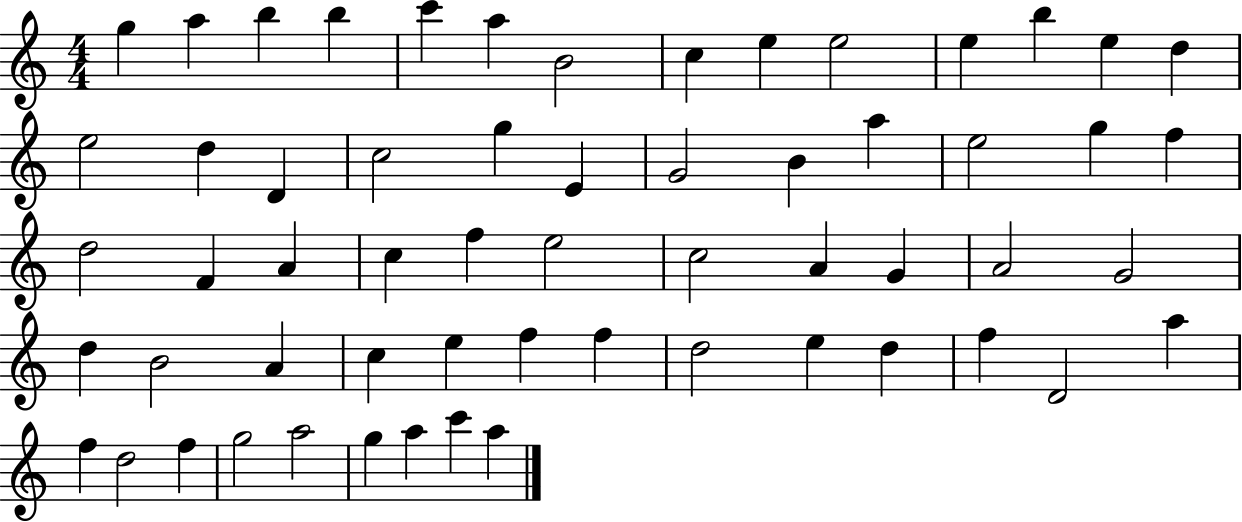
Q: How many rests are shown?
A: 0